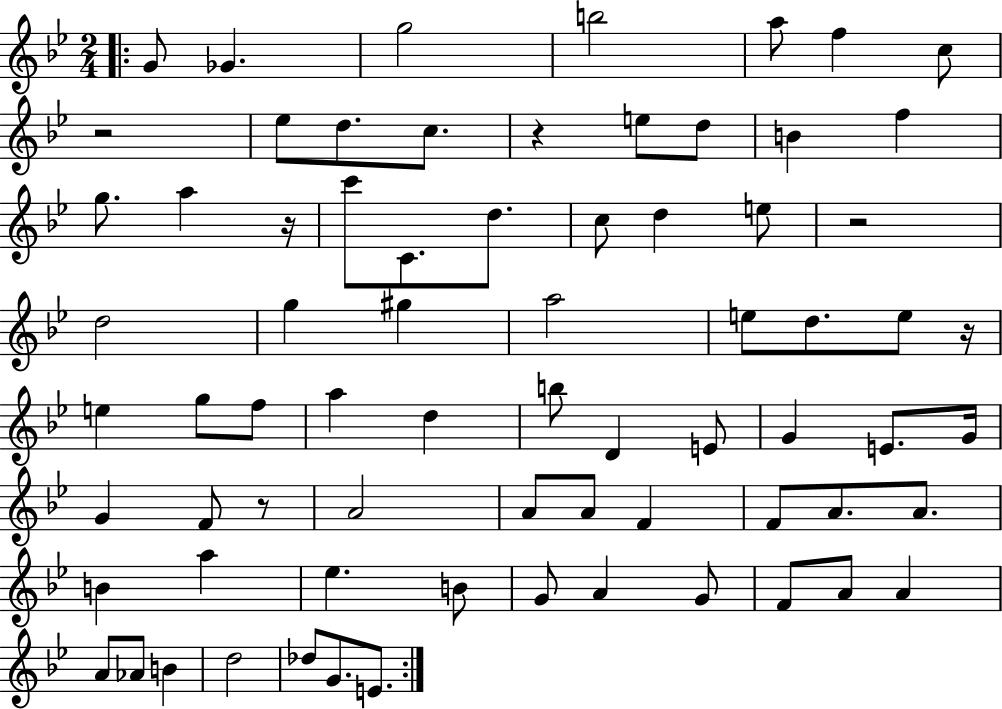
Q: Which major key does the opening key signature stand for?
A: Bb major